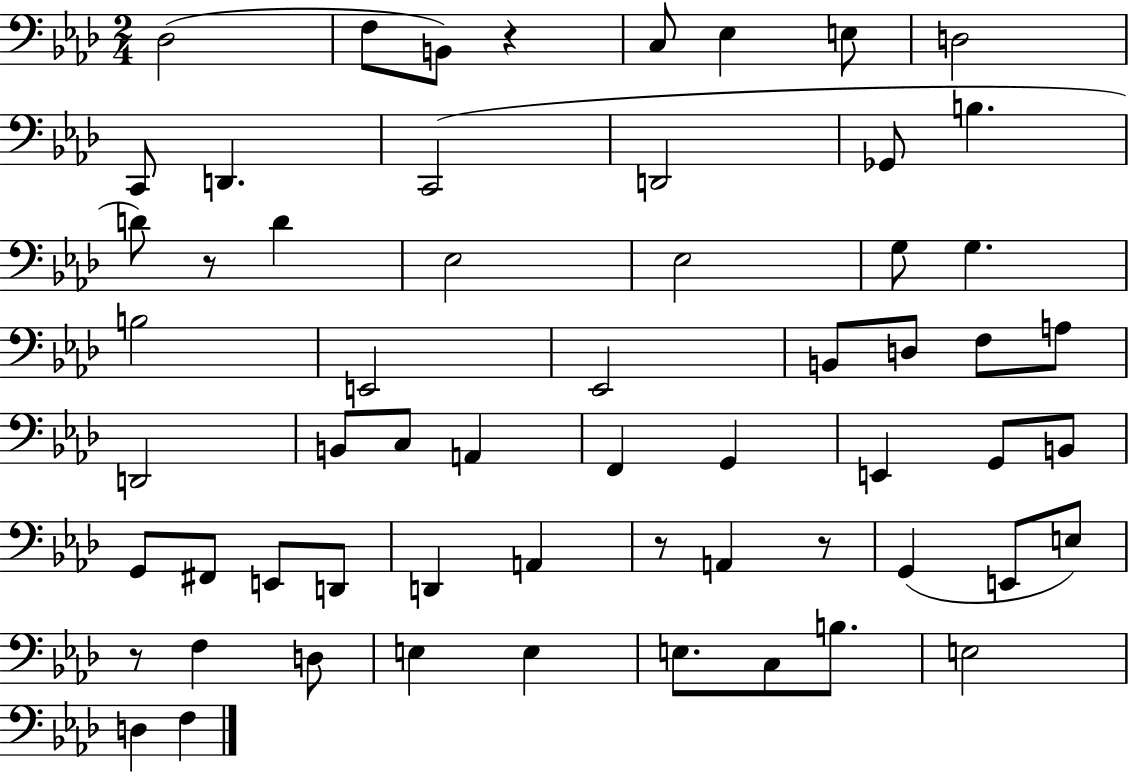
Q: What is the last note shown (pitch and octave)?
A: F3